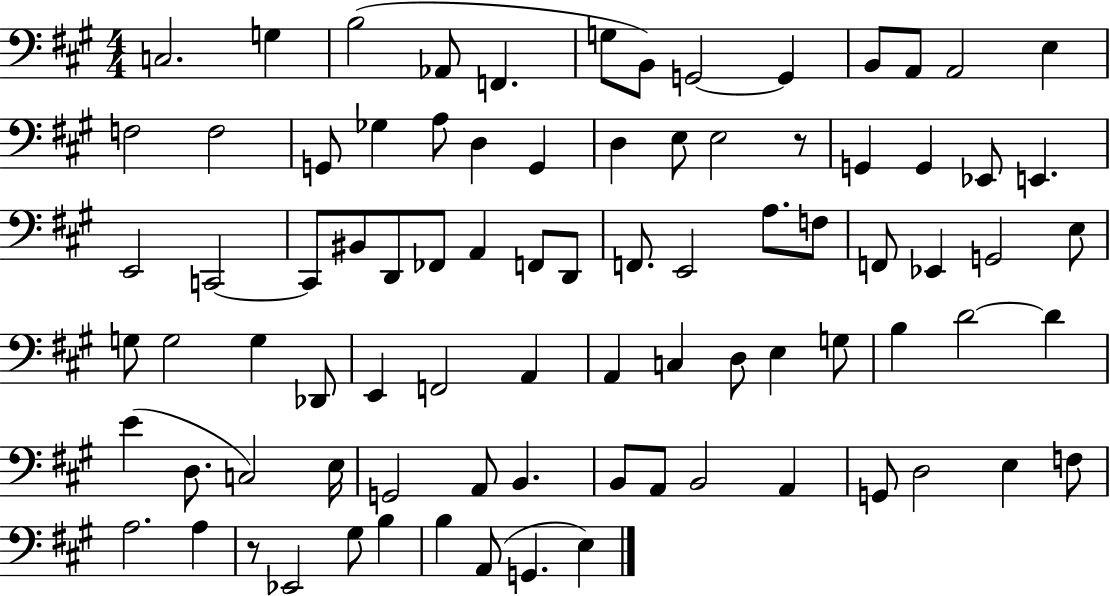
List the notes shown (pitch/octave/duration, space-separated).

C3/h. G3/q B3/h Ab2/e F2/q. G3/e B2/e G2/h G2/q B2/e A2/e A2/h E3/q F3/h F3/h G2/e Gb3/q A3/e D3/q G2/q D3/q E3/e E3/h R/e G2/q G2/q Eb2/e E2/q. E2/h C2/h C2/e B#2/e D2/e Fb2/e A2/q F2/e D2/e F2/e. E2/h A3/e. F3/e F2/e Eb2/q G2/h E3/e G3/e G3/h G3/q Db2/e E2/q F2/h A2/q A2/q C3/q D3/e E3/q G3/e B3/q D4/h D4/q E4/q D3/e. C3/h E3/s G2/h A2/e B2/q. B2/e A2/e B2/h A2/q G2/e D3/h E3/q F3/e A3/h. A3/q R/e Eb2/h G#3/e B3/q B3/q A2/e G2/q. E3/q